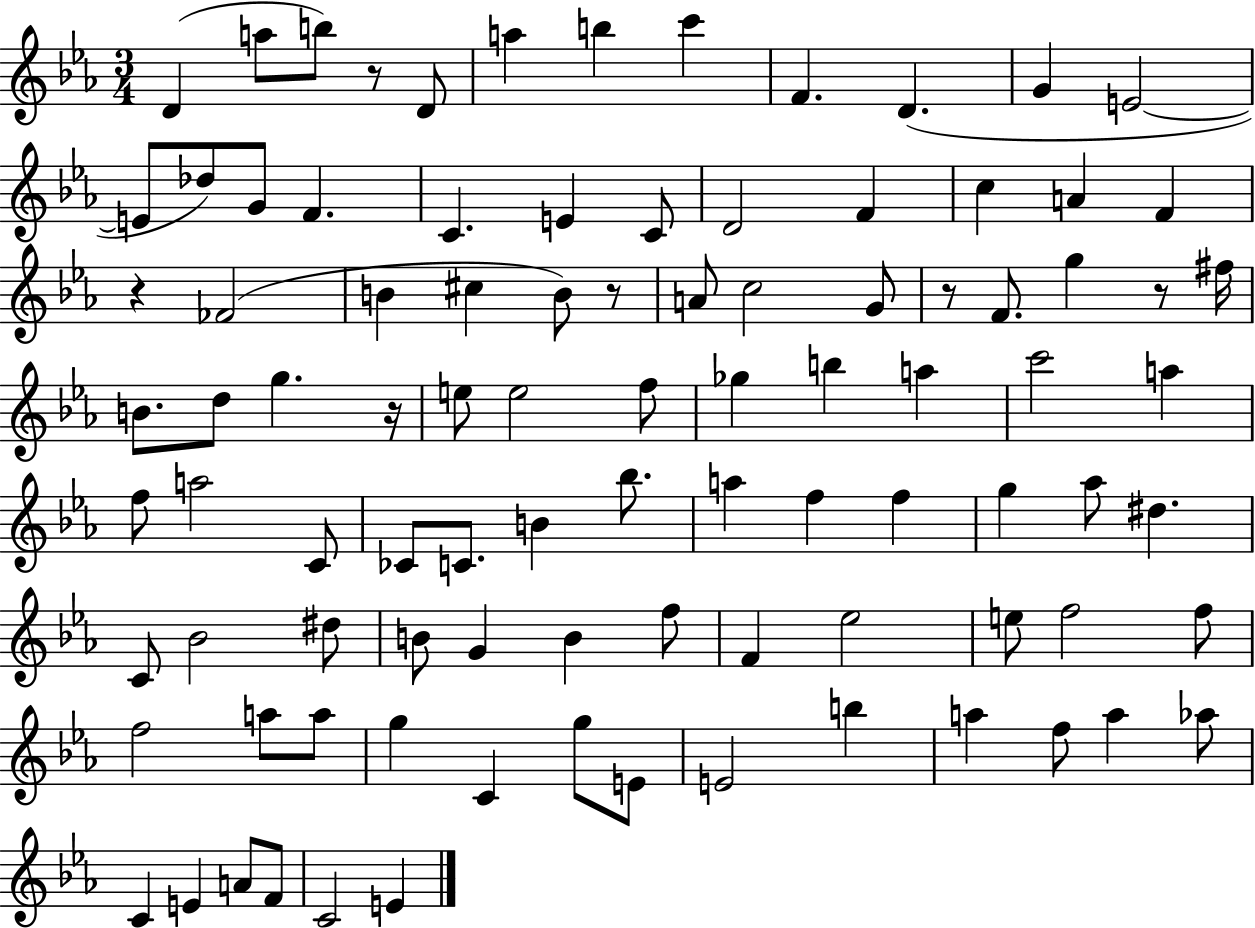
{
  \clef treble
  \numericTimeSignature
  \time 3/4
  \key ees \major
  d'4( a''8 b''8) r8 d'8 | a''4 b''4 c'''4 | f'4. d'4.( | g'4 e'2~ | \break e'8 des''8) g'8 f'4. | c'4. e'4 c'8 | d'2 f'4 | c''4 a'4 f'4 | \break r4 fes'2( | b'4 cis''4 b'8) r8 | a'8 c''2 g'8 | r8 f'8. g''4 r8 fis''16 | \break b'8. d''8 g''4. r16 | e''8 e''2 f''8 | ges''4 b''4 a''4 | c'''2 a''4 | \break f''8 a''2 c'8 | ces'8 c'8. b'4 bes''8. | a''4 f''4 f''4 | g''4 aes''8 dis''4. | \break c'8 bes'2 dis''8 | b'8 g'4 b'4 f''8 | f'4 ees''2 | e''8 f''2 f''8 | \break f''2 a''8 a''8 | g''4 c'4 g''8 e'8 | e'2 b''4 | a''4 f''8 a''4 aes''8 | \break c'4 e'4 a'8 f'8 | c'2 e'4 | \bar "|."
}